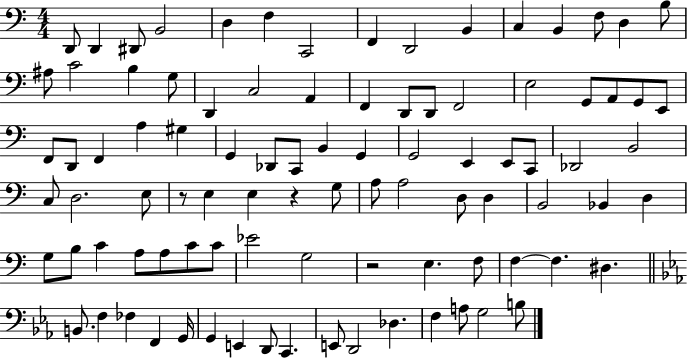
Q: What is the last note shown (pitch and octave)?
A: B3